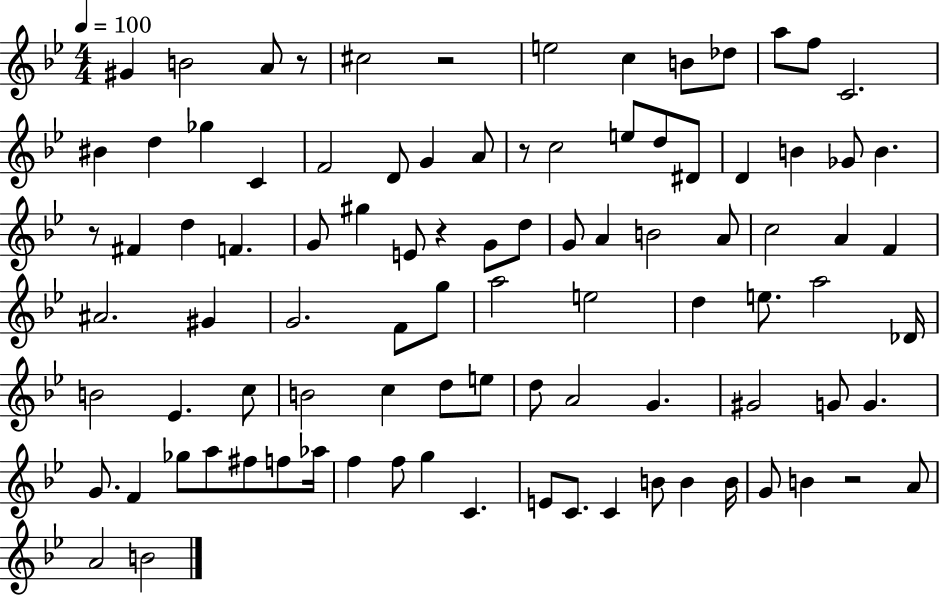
X:1
T:
M:4/4
L:1/8
Q:1/4=100
K:Bb
^G2 =B4 A z | ^c4 z4 | =e4 c2 =B _d | a f C6 |
^B2 d2 _g2 C2 | F4 D G2 A | z c4 =e d ^D | D2 =B2 _G =B3 |
z ^F2 d2 =F3 | G ^g2 =E z2 =G d | G A2 =B4 A | c4 A2 F2 |
^A6 ^G2 | G6 F g | a4 =e4 | d2 =e3/2 a4 _D/2 |
=B4 E3 c | =B4 c2 d =e | d A4 G3 | ^G4 =G =G3 |
G3/2 F2 _g a ^f =f _a/2 | f2 f g2 C3 | =E C3/2 C2 =B =B2 =B/2 | G =B2 z4 A |
A4 =B4 |]